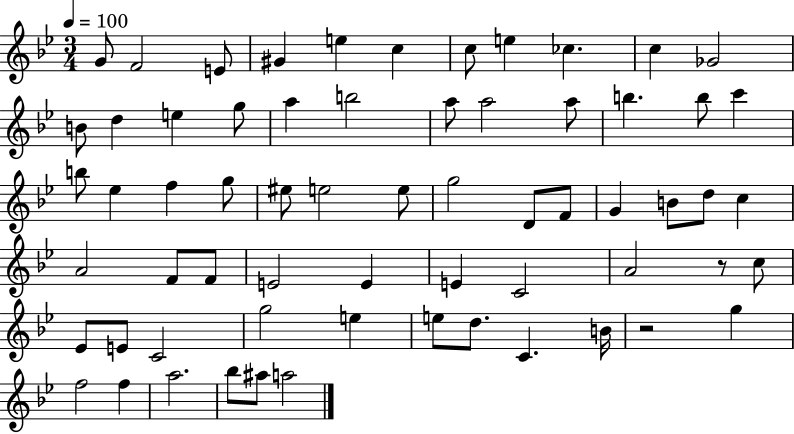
X:1
T:
M:3/4
L:1/8
Q:1/4=100
K:Bb
G F4 =E | ^G2 =e2 c2 | c =e2 _c3 | c2 _G4 |
=B d2 =e2 g | a2 =b4 | a a4 a | =b3 =b c'2 |
=b e2 f2 g | ^e =e4 =e | g4 D F | G2 =B d c2 |
A4 F F | =E4 =E2 | =E2 C4 | A4 z c |
E =E C4 | g4 =e2 | =e d3/2 C3 =B/2 | z4 g2 |
f4 f2 | a6 | b ^a =a4 |]